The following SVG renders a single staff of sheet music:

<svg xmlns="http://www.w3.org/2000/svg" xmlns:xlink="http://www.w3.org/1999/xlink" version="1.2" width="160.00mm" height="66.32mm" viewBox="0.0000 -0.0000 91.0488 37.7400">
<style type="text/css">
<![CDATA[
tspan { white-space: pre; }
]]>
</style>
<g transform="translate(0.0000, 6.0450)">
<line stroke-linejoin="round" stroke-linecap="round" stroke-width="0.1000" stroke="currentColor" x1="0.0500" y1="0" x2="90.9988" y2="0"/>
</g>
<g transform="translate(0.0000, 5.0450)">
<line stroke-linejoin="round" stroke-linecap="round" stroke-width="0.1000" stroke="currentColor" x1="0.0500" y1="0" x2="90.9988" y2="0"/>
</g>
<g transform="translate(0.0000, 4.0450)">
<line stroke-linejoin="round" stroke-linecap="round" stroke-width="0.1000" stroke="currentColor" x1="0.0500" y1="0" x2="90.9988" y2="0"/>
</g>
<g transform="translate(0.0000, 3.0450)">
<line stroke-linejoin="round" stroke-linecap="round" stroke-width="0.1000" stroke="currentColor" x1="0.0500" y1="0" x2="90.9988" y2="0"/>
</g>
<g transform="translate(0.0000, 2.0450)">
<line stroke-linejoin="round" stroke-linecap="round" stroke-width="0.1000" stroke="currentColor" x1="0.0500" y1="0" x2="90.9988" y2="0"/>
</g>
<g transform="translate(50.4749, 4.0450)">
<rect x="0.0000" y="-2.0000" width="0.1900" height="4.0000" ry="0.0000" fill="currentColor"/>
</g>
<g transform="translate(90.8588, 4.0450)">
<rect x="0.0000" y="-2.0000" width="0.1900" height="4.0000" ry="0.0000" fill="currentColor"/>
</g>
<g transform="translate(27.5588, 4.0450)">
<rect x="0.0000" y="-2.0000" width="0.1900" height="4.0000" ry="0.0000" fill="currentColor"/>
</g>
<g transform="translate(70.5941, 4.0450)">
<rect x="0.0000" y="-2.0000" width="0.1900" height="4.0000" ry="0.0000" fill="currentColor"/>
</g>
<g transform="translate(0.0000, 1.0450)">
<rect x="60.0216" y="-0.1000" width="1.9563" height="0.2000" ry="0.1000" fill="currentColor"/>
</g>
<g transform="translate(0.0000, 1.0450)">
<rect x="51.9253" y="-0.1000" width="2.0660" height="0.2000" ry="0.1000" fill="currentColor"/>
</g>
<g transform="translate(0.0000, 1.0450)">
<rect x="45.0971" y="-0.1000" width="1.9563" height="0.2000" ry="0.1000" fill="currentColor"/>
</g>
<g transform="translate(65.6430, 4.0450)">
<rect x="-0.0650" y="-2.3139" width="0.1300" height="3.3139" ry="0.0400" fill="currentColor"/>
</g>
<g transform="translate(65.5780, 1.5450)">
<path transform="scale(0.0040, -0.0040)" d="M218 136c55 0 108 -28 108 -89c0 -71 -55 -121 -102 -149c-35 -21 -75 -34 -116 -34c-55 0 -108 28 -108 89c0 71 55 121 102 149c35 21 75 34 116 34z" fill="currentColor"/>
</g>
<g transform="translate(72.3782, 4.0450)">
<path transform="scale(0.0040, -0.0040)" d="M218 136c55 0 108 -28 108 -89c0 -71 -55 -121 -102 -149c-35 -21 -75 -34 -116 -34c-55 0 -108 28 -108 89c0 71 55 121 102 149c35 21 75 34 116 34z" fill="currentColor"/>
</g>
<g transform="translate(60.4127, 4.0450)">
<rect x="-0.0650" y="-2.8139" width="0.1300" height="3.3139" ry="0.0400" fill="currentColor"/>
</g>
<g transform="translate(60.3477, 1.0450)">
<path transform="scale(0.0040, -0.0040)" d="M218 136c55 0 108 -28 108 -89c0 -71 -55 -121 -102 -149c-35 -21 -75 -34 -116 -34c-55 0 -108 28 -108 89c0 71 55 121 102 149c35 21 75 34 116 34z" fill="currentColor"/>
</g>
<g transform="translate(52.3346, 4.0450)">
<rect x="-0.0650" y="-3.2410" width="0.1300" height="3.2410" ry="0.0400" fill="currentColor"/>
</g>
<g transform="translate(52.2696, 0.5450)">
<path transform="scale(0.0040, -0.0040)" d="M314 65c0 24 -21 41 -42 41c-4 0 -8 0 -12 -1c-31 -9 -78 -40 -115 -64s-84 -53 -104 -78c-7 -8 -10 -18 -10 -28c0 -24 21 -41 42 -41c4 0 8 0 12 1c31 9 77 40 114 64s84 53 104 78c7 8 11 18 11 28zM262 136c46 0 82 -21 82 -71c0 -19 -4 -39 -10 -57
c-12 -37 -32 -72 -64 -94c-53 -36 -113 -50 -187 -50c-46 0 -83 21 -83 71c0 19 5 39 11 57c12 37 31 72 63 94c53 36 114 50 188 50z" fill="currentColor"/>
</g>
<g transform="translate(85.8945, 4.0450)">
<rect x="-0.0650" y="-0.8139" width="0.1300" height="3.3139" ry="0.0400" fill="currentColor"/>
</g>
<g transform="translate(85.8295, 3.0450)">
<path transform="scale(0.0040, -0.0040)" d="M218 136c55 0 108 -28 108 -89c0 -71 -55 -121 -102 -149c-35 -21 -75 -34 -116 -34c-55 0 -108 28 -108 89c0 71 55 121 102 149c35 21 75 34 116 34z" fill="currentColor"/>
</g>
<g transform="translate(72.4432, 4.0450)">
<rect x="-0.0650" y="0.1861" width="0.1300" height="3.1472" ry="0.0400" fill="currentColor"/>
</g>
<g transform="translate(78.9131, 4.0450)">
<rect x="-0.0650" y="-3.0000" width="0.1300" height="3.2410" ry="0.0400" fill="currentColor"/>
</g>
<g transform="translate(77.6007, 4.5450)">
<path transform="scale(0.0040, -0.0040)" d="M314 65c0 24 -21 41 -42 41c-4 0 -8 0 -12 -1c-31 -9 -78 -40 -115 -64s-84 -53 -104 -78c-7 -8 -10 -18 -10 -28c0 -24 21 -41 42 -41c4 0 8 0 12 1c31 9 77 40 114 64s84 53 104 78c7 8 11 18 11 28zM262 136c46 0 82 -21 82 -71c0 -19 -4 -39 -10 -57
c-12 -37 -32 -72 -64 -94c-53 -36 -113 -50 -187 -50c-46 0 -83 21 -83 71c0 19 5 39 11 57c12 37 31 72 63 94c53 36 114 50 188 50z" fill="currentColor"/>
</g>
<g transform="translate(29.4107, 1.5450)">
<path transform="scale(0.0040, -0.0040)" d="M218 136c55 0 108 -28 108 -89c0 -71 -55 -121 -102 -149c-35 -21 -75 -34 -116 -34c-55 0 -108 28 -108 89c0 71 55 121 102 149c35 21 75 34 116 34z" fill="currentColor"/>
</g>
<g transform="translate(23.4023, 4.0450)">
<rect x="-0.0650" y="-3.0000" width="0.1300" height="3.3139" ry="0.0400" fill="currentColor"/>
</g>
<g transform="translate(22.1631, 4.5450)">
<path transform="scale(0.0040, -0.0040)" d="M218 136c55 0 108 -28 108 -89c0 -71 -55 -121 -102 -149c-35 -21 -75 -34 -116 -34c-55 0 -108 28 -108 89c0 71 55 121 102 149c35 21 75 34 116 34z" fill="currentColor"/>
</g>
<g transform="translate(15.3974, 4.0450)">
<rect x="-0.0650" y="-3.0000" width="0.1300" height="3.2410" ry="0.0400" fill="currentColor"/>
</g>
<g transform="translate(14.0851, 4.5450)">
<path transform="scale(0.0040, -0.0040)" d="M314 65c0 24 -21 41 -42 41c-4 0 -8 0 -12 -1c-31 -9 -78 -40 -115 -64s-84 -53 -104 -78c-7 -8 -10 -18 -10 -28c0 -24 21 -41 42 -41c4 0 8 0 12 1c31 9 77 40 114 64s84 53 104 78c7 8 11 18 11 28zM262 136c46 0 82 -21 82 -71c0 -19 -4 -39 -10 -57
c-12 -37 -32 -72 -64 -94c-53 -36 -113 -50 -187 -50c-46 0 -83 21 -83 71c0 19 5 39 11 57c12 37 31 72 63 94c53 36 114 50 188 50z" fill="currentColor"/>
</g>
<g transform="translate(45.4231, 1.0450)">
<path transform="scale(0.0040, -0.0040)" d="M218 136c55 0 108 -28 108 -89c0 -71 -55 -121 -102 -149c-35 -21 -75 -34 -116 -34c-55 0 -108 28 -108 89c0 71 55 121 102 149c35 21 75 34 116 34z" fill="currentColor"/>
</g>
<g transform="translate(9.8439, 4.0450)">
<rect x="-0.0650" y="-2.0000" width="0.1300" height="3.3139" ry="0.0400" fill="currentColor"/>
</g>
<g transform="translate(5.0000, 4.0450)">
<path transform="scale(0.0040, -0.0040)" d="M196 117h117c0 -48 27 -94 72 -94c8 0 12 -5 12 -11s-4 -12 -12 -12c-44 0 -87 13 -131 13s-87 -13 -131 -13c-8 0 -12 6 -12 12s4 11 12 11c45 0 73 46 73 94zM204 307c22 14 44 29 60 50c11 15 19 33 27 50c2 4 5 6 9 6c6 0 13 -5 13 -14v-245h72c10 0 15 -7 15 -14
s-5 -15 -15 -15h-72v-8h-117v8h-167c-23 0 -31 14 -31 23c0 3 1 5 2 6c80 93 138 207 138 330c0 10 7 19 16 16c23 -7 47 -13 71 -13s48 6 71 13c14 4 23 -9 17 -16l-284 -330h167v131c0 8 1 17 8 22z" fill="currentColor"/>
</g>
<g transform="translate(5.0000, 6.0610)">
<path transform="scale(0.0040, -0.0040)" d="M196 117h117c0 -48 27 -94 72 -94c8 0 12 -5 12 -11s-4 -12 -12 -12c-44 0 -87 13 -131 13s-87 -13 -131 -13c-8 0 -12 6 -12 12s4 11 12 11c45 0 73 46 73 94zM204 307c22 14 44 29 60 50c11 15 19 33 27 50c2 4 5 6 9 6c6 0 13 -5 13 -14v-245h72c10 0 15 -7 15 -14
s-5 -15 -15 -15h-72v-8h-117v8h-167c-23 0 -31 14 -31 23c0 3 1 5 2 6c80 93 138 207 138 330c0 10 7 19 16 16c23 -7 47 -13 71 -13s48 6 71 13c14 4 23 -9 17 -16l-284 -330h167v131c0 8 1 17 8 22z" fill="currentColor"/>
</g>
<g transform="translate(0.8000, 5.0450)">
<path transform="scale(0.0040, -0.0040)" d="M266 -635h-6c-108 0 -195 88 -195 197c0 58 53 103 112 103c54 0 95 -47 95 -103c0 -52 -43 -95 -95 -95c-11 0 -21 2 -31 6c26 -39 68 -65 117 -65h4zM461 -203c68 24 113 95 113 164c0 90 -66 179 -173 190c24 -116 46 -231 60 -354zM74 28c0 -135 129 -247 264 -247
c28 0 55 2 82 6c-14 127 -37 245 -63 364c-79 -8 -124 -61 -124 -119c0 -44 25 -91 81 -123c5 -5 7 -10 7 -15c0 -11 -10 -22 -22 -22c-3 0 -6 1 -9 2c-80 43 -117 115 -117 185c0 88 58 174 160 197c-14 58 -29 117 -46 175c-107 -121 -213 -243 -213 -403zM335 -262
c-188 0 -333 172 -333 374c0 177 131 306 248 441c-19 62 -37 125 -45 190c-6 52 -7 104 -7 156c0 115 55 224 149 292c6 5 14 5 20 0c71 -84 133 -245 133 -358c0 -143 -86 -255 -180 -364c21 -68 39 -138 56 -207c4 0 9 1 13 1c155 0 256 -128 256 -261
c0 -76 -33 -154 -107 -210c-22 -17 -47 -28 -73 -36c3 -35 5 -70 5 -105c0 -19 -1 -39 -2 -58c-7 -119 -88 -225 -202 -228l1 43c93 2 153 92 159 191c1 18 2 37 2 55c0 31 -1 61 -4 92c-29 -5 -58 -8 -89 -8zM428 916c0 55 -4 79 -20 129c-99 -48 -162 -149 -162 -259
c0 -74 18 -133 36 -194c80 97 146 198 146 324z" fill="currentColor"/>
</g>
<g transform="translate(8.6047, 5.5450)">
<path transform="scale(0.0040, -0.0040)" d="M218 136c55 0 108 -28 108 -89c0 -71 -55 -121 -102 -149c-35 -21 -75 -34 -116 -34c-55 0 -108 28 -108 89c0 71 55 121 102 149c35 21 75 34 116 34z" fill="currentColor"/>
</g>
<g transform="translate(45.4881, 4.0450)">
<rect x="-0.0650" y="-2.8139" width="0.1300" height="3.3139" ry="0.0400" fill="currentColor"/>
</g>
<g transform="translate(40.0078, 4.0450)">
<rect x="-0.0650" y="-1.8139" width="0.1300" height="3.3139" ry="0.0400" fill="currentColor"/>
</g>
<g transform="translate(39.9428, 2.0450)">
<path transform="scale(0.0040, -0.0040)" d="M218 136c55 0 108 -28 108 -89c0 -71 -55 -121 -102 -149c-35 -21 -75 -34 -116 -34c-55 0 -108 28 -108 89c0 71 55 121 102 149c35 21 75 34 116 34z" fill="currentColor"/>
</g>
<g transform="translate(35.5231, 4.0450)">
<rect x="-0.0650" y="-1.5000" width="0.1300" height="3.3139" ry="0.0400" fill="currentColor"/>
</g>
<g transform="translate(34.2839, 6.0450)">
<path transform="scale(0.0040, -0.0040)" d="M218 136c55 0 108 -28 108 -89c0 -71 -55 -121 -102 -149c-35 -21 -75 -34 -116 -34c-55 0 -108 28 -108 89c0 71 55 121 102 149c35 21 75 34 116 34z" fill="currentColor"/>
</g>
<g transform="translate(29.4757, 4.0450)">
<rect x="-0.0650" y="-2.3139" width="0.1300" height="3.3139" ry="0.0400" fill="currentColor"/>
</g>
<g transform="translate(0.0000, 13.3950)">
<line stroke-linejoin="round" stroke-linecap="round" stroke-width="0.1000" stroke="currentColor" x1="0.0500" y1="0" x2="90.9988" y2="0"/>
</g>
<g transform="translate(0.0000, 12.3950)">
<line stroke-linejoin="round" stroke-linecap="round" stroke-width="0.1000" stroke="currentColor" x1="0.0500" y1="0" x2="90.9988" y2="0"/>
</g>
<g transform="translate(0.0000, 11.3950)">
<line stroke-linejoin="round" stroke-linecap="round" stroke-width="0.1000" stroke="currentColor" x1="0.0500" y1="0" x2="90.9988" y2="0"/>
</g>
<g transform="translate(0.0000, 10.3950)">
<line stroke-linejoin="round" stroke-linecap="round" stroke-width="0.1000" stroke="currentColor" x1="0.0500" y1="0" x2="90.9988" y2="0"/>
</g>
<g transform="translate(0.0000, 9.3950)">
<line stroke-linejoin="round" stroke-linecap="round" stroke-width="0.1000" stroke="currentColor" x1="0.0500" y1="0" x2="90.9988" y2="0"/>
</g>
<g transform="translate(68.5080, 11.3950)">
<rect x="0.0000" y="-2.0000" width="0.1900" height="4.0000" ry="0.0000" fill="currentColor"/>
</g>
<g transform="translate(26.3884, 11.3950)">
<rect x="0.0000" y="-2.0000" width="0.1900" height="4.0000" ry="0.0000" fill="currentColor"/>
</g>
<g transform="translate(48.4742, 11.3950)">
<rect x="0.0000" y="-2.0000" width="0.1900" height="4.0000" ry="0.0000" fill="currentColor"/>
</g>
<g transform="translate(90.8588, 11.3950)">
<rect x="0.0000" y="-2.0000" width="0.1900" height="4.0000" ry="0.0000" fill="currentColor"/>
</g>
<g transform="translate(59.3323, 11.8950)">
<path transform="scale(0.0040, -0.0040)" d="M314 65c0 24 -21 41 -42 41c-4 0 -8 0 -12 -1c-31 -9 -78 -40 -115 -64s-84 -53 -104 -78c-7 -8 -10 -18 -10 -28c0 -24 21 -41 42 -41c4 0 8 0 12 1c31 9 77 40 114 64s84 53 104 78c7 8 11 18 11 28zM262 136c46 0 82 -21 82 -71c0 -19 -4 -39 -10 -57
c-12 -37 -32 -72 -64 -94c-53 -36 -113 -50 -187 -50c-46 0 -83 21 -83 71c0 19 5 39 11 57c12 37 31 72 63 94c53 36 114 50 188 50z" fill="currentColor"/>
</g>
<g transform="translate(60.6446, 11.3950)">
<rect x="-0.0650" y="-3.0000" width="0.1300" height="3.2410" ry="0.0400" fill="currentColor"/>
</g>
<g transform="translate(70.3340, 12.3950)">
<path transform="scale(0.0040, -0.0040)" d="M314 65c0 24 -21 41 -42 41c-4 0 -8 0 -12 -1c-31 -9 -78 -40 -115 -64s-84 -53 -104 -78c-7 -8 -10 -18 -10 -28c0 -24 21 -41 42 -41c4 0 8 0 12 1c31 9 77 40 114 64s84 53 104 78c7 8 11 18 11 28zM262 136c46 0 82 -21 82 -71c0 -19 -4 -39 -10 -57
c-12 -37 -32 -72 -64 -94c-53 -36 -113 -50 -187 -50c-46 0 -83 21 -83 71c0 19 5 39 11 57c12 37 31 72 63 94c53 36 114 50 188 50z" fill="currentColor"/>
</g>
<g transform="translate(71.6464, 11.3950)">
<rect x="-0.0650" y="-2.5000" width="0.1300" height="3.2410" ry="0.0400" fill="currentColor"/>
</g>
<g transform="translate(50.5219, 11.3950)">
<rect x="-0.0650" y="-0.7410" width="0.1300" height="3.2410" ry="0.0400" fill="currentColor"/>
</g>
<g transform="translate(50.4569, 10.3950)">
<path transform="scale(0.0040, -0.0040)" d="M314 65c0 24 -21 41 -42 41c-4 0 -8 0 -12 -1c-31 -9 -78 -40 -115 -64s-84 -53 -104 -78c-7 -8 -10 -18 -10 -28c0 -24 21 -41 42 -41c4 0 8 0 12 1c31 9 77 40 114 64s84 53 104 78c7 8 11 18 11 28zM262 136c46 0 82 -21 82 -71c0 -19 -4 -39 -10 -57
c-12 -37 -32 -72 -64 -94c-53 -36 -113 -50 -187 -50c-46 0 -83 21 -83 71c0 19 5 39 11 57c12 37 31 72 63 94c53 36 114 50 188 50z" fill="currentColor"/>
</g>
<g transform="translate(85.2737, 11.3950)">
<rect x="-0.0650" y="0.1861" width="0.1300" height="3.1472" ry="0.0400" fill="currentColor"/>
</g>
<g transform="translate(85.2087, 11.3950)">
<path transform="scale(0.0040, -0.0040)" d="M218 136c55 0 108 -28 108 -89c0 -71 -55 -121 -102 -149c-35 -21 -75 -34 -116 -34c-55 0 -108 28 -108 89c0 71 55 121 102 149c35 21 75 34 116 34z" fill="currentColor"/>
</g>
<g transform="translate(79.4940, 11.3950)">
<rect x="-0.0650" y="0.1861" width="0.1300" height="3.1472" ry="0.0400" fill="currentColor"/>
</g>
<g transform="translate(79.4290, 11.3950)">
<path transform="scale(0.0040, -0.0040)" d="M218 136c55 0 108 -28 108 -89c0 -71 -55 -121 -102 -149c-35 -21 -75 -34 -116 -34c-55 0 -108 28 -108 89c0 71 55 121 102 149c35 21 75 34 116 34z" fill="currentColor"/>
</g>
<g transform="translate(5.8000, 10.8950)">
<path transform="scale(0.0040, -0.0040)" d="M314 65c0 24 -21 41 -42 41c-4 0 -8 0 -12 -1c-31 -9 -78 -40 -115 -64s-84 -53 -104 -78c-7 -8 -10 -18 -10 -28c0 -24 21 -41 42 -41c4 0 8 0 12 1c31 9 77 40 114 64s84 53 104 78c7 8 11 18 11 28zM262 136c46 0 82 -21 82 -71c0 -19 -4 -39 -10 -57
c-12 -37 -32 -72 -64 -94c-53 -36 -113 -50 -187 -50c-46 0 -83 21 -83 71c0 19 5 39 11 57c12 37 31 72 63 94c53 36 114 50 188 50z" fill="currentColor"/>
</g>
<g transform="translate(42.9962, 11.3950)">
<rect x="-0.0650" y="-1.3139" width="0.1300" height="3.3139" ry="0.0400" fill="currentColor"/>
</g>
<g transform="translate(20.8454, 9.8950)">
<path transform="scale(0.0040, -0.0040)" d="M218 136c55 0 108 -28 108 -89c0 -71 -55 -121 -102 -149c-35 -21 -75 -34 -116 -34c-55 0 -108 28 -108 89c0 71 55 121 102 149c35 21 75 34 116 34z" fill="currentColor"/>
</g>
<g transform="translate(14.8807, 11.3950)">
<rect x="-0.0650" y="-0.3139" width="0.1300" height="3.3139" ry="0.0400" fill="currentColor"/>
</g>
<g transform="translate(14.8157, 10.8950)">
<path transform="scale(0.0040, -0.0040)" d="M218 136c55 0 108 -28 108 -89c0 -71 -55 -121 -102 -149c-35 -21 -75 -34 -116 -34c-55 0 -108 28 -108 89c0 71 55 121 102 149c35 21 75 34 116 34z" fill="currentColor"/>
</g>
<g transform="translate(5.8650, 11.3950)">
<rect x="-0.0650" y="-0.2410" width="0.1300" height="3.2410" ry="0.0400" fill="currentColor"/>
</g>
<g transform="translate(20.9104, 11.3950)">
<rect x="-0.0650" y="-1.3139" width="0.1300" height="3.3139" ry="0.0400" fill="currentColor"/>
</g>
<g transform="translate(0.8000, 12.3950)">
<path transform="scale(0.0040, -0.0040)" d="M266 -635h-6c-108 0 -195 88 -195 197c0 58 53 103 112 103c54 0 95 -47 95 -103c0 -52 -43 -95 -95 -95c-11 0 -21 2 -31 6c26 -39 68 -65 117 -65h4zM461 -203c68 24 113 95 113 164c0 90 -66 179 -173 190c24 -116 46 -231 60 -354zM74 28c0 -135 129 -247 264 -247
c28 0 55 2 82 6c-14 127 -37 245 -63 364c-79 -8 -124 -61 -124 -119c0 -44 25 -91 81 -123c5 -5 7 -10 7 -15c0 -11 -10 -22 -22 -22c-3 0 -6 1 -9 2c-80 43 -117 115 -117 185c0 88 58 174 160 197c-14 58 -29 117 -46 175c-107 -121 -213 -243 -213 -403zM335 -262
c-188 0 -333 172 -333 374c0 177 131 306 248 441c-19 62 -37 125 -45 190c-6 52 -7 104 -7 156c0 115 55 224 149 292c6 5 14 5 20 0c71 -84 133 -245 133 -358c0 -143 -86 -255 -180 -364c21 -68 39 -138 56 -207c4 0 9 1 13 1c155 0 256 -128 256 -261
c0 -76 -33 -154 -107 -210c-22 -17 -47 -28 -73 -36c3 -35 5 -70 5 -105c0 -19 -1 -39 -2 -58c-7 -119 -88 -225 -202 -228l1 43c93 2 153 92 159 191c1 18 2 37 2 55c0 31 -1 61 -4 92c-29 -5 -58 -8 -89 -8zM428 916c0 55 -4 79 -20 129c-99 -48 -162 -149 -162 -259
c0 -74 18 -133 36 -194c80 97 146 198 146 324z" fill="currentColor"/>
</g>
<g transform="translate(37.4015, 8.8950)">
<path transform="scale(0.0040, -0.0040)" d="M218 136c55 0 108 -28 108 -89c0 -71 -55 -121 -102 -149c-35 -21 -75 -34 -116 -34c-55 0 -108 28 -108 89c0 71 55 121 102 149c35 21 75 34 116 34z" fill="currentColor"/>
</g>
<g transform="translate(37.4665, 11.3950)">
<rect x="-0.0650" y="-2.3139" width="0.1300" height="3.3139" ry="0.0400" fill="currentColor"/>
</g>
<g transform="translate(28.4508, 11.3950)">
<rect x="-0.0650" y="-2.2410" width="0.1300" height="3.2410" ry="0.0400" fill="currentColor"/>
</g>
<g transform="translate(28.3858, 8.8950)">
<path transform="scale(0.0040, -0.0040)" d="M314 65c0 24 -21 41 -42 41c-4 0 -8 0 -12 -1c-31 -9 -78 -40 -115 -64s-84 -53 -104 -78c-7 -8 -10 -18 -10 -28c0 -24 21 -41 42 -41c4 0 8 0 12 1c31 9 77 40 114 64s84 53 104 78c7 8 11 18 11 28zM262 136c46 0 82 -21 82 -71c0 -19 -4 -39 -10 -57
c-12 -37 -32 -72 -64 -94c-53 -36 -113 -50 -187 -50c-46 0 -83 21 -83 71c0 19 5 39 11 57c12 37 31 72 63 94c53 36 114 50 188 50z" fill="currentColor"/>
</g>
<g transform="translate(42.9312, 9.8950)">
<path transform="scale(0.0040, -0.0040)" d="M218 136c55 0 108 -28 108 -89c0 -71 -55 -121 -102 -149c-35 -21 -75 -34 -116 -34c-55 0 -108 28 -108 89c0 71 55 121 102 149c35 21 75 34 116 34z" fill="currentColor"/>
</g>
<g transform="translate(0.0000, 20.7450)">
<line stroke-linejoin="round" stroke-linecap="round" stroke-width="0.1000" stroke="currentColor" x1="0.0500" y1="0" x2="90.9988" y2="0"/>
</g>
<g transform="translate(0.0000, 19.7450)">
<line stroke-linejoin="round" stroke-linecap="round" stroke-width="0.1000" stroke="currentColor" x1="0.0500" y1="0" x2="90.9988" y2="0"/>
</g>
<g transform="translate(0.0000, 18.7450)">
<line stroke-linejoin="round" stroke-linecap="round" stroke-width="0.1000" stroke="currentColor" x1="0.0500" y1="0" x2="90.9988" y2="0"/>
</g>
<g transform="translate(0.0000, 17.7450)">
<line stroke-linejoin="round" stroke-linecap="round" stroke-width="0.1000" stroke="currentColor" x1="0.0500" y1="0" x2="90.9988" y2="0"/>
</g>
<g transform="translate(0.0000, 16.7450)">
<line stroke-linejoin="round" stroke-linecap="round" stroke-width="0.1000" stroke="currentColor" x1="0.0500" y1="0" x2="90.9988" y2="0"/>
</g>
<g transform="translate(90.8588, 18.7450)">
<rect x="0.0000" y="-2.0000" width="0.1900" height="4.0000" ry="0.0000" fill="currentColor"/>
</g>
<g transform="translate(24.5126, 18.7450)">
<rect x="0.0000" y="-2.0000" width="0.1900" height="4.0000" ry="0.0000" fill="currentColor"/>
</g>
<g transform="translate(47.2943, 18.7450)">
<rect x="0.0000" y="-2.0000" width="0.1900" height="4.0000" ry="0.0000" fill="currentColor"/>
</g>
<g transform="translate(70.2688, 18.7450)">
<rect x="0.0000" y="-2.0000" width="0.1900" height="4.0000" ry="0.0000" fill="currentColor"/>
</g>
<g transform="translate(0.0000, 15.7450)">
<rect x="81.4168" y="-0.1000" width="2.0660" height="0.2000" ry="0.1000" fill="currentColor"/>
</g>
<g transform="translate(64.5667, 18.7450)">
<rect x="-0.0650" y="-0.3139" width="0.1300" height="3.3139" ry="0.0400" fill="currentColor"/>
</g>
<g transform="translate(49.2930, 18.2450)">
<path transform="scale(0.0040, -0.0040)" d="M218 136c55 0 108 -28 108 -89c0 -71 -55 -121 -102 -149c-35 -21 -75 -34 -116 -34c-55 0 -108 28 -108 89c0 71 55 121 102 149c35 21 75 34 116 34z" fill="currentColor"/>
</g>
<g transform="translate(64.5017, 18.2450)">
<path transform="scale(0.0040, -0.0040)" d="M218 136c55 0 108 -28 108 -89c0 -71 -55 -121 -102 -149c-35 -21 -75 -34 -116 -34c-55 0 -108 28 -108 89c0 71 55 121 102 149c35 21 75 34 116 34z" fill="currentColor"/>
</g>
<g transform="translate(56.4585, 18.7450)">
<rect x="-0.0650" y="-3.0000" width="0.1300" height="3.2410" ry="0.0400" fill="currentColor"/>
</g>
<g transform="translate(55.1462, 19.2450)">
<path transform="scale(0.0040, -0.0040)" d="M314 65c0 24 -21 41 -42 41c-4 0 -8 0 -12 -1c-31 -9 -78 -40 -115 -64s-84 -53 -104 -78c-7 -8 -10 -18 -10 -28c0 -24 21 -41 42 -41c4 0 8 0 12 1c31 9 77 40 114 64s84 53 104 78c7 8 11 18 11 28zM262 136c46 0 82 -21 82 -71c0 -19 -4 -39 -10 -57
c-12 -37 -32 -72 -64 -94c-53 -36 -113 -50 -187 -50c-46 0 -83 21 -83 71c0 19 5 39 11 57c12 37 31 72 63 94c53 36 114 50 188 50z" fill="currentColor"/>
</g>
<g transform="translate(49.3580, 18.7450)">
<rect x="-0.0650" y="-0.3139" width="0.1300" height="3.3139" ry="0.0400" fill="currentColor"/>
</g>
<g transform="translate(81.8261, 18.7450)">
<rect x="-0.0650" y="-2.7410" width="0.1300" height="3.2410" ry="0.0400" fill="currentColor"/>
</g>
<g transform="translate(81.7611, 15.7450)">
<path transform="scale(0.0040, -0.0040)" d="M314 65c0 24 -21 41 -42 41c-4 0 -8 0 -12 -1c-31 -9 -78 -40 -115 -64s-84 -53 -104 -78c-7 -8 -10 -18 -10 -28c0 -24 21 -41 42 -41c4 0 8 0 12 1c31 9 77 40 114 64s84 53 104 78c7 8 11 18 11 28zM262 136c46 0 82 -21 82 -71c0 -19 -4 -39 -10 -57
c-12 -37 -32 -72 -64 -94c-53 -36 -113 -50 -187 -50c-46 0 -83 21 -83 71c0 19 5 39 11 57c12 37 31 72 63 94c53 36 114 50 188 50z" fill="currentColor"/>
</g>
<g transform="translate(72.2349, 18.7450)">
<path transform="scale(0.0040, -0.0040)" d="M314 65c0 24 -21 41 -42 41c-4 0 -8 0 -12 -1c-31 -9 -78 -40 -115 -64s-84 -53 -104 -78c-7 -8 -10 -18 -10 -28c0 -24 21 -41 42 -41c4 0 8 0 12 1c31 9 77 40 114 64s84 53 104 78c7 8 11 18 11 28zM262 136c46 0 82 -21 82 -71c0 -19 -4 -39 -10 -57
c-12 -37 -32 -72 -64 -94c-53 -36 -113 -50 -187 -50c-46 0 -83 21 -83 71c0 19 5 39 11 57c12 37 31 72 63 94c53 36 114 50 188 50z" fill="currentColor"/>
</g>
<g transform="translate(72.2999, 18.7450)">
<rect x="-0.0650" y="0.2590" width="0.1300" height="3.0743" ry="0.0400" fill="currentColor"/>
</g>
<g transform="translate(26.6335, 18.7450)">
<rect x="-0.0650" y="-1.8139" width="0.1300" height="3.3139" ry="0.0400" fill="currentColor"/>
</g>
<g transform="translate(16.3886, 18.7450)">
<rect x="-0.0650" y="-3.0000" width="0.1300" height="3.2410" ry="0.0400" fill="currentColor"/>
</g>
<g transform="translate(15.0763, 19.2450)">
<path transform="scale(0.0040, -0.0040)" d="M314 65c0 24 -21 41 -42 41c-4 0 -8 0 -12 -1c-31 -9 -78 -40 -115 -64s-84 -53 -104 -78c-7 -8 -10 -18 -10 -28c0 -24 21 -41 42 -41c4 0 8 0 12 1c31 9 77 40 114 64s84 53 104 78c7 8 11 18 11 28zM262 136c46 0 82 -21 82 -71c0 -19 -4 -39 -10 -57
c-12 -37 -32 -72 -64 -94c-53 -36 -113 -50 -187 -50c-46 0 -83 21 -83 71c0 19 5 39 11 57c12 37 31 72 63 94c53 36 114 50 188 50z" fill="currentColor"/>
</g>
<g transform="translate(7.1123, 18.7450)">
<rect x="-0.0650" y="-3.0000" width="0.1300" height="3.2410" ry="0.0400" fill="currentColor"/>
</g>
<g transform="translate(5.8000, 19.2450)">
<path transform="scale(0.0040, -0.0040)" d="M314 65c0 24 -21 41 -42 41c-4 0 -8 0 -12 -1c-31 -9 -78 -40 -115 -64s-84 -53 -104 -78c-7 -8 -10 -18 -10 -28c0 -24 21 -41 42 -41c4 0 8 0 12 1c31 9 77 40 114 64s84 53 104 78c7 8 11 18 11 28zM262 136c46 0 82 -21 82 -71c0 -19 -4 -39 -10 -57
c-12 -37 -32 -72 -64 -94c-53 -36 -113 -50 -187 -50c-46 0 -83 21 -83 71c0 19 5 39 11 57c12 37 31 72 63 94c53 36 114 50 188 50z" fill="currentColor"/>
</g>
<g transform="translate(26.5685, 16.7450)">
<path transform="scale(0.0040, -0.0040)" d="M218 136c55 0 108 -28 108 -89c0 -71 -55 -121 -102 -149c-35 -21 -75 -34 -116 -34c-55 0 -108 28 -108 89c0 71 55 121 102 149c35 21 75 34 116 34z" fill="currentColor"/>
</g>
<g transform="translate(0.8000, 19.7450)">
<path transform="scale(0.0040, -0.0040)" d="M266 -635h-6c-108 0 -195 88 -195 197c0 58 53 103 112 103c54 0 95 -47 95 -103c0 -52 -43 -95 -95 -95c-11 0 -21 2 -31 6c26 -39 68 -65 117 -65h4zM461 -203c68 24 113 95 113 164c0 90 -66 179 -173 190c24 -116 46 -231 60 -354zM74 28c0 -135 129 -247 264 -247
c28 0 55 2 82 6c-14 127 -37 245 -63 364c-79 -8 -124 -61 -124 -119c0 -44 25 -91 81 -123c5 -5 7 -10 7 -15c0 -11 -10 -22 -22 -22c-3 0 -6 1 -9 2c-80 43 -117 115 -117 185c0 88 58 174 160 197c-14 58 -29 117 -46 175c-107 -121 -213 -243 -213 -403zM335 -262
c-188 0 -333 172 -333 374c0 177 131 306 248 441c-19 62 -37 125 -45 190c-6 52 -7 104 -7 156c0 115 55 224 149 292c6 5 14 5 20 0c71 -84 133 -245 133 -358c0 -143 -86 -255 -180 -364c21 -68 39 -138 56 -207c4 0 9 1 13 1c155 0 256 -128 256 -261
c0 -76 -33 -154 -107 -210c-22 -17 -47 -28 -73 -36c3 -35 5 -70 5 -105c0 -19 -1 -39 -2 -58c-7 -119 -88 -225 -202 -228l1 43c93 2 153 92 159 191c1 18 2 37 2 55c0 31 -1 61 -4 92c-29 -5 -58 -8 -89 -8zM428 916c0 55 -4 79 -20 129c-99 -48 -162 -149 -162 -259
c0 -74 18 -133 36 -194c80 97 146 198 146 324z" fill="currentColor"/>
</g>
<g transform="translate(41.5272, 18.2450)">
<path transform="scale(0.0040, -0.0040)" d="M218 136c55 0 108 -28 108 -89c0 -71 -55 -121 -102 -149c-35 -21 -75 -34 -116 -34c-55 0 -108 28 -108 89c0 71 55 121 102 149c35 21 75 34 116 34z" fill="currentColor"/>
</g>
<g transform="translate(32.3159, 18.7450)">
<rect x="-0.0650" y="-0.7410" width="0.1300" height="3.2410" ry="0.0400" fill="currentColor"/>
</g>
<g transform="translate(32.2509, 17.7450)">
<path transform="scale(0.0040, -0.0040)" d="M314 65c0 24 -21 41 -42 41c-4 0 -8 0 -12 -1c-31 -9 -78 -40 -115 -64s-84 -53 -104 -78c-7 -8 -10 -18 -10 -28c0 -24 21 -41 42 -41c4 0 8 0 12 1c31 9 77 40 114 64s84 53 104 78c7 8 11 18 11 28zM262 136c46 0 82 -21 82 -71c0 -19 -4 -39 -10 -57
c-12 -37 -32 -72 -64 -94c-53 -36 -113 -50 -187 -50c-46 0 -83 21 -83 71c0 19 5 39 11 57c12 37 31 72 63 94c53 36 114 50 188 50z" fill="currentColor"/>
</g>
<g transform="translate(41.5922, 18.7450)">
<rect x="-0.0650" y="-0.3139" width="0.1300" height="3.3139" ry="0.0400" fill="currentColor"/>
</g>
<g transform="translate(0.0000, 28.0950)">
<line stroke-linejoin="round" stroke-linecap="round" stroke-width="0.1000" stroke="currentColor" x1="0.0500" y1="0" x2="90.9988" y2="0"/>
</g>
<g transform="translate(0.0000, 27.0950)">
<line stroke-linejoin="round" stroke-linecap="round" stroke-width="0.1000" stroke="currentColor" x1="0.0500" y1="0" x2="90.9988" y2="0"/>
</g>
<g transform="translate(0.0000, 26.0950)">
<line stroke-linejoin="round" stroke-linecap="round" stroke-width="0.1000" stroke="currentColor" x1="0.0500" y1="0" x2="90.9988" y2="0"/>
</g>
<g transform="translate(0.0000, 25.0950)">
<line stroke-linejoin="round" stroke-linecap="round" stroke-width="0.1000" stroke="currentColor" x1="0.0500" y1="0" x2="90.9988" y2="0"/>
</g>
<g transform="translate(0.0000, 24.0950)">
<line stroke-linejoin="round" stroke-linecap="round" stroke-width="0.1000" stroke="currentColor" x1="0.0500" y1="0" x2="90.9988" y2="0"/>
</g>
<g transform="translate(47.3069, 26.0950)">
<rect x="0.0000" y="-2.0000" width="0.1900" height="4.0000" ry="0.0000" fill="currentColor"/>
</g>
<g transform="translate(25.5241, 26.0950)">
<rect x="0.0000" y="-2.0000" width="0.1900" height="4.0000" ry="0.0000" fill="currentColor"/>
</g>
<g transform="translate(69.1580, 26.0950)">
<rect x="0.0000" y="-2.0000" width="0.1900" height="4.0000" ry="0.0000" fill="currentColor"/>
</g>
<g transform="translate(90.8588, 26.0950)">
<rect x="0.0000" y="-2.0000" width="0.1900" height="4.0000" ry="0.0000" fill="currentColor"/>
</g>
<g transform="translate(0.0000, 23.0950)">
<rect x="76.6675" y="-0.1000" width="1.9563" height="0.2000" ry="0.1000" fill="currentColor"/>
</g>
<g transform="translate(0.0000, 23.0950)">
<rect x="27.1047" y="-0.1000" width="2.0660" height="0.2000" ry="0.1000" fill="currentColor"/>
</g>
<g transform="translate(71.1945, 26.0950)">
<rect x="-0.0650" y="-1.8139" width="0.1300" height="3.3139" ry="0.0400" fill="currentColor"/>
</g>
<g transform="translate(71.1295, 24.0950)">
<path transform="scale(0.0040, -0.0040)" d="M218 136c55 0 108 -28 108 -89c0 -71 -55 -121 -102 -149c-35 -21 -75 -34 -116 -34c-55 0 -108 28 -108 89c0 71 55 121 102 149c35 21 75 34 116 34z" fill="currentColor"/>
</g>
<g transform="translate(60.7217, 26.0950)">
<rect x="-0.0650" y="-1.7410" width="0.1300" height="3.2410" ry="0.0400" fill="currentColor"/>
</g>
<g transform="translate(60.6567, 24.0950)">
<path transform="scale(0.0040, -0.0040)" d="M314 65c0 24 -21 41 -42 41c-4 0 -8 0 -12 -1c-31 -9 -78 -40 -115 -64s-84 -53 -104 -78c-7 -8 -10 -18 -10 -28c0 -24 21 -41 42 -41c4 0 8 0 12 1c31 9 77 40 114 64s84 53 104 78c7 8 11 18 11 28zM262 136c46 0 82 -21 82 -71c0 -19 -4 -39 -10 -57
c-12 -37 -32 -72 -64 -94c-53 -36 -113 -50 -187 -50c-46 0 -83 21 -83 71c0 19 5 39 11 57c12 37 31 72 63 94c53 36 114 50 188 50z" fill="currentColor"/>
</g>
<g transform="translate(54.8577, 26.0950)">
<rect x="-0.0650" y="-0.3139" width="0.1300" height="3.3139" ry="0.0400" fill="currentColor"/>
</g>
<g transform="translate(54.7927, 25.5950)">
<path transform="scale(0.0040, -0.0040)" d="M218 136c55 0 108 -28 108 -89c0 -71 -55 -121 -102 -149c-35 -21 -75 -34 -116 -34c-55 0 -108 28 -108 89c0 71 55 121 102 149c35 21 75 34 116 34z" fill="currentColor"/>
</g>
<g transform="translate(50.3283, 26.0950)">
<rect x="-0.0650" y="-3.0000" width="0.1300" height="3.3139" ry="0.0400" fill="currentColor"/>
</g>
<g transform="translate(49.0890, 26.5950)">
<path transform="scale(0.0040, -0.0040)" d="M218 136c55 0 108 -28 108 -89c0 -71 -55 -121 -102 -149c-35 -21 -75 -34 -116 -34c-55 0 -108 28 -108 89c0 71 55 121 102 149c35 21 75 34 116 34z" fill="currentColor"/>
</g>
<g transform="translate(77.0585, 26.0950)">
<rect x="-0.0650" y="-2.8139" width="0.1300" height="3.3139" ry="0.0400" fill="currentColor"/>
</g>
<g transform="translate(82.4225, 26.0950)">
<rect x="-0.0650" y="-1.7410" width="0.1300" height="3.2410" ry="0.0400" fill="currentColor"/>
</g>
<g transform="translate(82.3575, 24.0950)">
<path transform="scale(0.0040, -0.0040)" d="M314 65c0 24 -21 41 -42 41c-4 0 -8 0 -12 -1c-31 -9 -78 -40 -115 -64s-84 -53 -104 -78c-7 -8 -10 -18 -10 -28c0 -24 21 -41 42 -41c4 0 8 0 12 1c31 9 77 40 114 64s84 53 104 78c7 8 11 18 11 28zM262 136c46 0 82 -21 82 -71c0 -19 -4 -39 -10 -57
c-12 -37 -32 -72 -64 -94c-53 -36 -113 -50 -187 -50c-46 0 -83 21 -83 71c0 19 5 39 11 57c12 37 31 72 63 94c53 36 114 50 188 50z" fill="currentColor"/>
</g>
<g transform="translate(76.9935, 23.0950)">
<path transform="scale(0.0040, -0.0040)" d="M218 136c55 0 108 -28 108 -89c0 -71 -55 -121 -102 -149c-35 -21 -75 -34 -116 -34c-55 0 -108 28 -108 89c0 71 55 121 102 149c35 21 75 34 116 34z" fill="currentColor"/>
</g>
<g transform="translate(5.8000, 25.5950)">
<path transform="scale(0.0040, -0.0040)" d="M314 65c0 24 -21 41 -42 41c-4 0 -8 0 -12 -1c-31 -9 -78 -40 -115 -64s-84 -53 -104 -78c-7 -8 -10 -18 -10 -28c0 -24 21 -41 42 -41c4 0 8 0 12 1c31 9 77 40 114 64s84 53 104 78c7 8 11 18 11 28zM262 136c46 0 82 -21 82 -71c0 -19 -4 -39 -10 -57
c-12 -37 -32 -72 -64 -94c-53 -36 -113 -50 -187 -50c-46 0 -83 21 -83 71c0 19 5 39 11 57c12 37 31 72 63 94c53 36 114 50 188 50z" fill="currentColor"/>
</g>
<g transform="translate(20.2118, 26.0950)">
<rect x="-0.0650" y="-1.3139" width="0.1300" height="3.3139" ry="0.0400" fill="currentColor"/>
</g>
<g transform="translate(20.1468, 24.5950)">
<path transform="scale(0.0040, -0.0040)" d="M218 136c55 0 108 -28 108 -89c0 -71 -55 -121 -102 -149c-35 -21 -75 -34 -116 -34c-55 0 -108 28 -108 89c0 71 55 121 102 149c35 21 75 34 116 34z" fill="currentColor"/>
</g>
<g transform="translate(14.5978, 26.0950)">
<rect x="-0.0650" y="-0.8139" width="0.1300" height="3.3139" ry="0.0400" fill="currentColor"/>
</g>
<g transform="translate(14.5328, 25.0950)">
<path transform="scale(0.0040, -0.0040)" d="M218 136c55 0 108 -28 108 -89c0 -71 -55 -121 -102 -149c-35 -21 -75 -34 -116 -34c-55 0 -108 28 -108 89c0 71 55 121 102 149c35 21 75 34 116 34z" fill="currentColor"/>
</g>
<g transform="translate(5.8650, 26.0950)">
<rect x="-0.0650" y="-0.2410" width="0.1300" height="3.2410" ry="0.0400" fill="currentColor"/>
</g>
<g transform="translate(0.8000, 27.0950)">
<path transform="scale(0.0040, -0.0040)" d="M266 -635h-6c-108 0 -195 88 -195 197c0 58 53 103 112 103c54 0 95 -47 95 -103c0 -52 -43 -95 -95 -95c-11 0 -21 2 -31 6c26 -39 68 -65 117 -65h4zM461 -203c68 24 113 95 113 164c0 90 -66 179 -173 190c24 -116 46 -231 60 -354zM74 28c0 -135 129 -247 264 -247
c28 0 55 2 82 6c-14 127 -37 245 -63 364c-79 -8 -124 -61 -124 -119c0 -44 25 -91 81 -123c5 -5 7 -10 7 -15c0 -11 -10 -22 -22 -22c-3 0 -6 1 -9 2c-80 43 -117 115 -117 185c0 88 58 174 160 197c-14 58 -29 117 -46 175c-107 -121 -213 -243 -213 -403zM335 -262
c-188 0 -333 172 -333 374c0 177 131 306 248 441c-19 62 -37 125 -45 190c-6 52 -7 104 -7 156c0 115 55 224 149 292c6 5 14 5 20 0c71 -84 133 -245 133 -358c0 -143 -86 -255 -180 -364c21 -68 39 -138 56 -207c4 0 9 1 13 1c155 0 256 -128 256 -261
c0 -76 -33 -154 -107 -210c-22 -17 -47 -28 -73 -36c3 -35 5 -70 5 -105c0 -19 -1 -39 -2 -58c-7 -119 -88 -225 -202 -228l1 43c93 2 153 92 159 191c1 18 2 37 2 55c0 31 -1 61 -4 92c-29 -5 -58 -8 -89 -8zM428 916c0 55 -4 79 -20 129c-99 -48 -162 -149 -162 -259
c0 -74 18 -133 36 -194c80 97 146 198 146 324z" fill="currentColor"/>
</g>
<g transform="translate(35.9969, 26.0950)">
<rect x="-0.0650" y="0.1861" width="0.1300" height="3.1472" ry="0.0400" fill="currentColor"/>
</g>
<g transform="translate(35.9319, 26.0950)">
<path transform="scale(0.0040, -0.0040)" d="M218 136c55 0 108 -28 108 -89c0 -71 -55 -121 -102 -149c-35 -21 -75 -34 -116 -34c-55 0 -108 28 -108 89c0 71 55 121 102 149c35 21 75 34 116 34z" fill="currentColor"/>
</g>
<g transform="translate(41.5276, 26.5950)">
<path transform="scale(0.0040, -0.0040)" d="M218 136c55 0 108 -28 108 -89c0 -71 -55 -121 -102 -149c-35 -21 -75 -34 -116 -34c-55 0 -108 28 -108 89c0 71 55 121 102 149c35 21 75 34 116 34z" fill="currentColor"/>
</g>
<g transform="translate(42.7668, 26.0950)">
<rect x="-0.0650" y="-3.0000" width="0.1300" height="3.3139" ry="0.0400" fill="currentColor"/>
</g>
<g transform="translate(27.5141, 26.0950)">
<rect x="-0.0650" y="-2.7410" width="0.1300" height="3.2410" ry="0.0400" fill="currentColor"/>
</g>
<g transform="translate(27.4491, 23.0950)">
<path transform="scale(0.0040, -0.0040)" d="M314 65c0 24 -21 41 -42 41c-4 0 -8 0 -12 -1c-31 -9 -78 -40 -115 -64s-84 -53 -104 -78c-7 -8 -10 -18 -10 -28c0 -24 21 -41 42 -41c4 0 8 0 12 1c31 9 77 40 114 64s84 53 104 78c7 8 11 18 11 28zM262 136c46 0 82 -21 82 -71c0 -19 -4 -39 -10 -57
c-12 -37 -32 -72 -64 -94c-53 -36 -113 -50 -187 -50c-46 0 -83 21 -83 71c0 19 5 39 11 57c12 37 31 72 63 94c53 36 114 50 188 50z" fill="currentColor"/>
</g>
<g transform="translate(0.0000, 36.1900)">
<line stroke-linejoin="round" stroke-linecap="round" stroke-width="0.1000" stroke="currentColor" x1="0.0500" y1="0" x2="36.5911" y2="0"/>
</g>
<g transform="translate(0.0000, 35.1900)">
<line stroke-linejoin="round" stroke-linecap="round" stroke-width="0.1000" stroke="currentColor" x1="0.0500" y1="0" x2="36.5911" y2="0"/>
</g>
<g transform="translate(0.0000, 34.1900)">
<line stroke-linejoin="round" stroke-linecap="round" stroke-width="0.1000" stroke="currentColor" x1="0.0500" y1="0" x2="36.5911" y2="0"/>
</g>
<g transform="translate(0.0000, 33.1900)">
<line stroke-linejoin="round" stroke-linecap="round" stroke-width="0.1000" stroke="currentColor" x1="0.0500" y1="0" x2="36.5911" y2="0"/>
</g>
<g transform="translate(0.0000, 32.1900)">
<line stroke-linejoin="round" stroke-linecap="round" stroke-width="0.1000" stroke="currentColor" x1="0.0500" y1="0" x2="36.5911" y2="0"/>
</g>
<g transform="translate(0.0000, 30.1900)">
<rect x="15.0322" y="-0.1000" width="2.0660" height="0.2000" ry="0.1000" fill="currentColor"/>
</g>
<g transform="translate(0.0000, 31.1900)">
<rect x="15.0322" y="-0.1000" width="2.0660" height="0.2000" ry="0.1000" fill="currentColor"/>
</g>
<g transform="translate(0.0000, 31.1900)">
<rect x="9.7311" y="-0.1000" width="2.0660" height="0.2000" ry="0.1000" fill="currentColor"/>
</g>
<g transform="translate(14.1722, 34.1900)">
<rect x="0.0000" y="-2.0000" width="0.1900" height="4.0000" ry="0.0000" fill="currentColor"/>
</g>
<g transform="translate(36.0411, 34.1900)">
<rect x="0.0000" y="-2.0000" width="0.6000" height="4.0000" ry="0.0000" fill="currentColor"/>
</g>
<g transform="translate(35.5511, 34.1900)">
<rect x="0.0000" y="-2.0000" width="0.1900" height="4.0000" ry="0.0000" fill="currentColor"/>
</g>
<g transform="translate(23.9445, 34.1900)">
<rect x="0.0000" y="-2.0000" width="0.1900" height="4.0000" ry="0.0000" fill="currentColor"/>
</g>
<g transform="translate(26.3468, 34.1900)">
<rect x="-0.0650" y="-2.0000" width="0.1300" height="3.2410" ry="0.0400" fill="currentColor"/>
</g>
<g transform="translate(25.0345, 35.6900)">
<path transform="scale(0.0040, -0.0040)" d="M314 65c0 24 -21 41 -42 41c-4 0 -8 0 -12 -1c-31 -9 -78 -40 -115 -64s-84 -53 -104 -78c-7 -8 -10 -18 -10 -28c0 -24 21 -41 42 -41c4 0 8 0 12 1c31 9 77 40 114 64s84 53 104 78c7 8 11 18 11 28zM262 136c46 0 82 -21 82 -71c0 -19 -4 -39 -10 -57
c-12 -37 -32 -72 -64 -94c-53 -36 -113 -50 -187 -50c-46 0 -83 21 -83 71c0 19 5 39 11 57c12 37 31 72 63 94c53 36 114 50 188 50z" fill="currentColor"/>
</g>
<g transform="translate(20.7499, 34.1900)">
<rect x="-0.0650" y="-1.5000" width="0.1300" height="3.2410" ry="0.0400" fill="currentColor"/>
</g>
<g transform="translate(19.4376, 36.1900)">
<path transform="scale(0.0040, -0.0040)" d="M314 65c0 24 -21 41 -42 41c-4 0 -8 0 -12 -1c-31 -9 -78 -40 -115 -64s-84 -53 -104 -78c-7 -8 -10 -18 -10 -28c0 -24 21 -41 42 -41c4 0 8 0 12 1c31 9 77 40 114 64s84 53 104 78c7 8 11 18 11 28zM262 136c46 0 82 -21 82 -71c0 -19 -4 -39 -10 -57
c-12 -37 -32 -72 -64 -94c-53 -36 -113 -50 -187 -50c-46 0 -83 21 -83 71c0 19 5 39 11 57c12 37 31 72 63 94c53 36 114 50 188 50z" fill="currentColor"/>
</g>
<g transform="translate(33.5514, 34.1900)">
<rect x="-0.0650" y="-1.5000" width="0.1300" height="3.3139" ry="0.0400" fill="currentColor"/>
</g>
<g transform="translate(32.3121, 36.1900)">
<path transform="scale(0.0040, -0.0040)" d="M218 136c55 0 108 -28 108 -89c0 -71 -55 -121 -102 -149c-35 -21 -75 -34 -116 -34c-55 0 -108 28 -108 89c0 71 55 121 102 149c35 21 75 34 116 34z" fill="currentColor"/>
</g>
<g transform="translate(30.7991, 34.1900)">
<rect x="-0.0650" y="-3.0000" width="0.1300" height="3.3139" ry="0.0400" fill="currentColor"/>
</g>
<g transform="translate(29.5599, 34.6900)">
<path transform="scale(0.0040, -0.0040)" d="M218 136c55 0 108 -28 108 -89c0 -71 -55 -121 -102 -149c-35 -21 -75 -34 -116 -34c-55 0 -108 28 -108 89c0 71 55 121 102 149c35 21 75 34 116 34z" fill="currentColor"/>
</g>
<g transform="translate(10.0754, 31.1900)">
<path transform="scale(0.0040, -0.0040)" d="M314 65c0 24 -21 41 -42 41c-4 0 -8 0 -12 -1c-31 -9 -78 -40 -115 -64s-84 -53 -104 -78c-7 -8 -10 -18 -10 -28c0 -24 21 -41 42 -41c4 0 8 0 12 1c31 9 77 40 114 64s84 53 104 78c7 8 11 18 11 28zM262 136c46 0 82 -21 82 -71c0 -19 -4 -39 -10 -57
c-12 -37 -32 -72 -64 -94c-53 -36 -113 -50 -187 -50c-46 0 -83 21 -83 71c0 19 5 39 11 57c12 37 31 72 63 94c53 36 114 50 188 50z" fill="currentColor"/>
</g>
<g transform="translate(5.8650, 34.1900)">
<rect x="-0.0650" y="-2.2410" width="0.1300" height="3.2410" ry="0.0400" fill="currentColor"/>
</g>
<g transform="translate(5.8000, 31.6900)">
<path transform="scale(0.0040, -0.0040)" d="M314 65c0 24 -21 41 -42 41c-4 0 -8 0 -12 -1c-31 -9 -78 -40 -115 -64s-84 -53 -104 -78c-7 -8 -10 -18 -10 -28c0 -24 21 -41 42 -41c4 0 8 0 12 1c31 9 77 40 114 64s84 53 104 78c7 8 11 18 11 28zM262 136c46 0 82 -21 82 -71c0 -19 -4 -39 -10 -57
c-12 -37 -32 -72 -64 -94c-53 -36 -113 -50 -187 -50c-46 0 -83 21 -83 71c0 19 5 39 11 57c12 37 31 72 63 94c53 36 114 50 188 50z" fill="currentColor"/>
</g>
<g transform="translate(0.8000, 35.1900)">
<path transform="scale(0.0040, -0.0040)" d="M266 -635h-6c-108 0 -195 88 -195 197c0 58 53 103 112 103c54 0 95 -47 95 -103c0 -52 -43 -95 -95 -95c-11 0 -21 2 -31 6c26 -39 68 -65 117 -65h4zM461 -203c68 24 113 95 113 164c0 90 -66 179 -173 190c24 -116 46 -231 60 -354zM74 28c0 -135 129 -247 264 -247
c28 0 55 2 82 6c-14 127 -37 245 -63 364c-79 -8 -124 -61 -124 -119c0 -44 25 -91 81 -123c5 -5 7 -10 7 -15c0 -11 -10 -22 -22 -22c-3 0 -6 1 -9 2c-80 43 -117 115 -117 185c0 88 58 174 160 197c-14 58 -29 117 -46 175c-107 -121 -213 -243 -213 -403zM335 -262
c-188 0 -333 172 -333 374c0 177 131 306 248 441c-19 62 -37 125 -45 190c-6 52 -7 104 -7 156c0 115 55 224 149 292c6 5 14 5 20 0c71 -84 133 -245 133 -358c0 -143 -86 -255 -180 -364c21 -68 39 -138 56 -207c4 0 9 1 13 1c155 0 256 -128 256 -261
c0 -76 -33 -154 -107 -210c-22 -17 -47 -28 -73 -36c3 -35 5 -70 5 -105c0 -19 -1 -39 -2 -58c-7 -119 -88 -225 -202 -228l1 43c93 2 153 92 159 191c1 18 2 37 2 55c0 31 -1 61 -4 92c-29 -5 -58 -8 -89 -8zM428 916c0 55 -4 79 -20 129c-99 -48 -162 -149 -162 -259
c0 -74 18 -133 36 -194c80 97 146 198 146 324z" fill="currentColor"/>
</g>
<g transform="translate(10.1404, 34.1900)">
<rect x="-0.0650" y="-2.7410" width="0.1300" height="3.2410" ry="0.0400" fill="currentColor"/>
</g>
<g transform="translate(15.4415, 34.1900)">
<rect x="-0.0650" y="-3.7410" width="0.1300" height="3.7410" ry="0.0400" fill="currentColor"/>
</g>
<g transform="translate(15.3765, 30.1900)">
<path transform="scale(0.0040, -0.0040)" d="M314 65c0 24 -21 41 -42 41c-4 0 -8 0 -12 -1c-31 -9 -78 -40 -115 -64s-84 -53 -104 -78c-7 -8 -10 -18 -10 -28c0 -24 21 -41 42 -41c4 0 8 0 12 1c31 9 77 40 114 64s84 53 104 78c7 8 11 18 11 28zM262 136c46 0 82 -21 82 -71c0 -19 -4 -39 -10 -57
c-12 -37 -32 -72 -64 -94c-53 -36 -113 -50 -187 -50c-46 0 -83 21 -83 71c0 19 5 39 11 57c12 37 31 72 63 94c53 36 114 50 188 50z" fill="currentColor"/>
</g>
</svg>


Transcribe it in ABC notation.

X:1
T:
M:4/4
L:1/8
K:C
F2 A4 A2 | g2 E2 f2 a2 | b4 a2 g2 | B2 A4 d2 |
c4 c2 e2 | g4 g2 e2 | d4 A4 | G4 B2 B2 |
A4 A4 | f2 d4 c2 | c2 A4 c2 | B4 a4 |
c4 d2 e2 | a4 B2 A2 | A2 c2 f4 | f2 a2 f4 |
g4 a4 | c'4 E4 | F4 A2 E2 |]